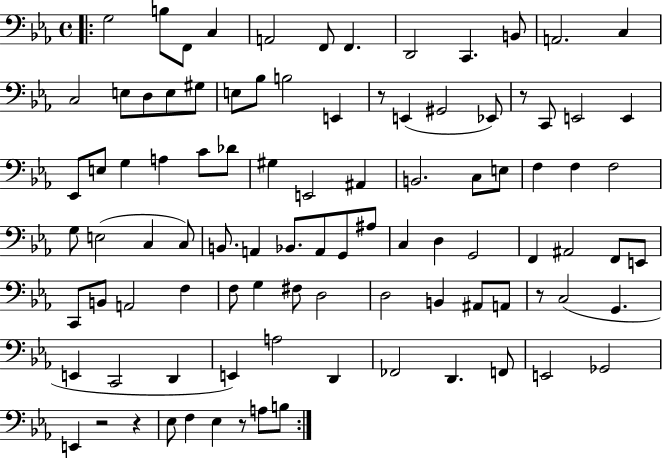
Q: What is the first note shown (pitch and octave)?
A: G3